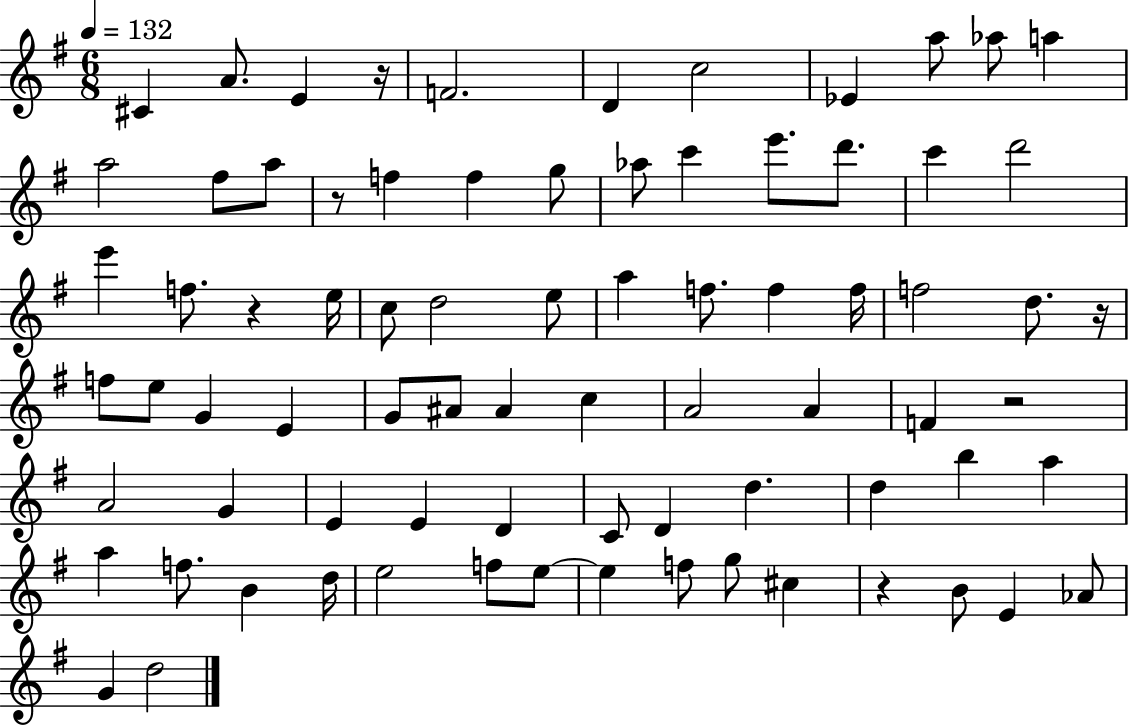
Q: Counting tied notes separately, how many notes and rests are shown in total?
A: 78